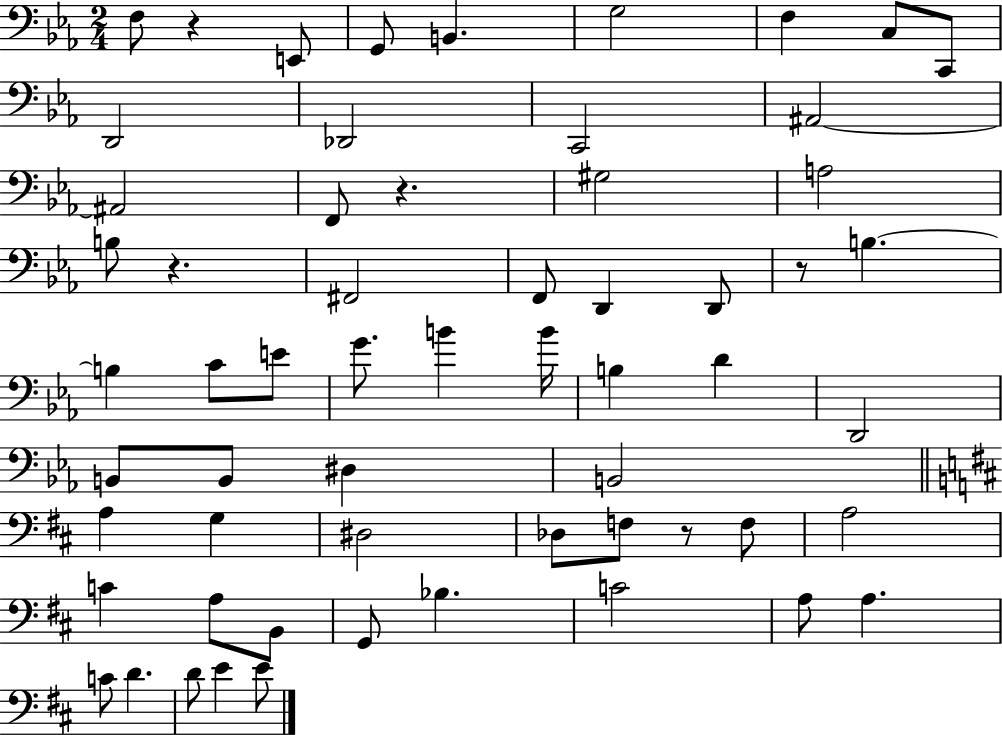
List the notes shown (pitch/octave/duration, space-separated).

F3/e R/q E2/e G2/e B2/q. G3/h F3/q C3/e C2/e D2/h Db2/h C2/h A#2/h A#2/h F2/e R/q. G#3/h A3/h B3/e R/q. F#2/h F2/e D2/q D2/e R/e B3/q. B3/q C4/e E4/e G4/e. B4/q B4/s B3/q D4/q D2/h B2/e B2/e D#3/q B2/h A3/q G3/q D#3/h Db3/e F3/e R/e F3/e A3/h C4/q A3/e B2/e G2/e Bb3/q. C4/h A3/e A3/q. C4/e D4/q. D4/e E4/q E4/e